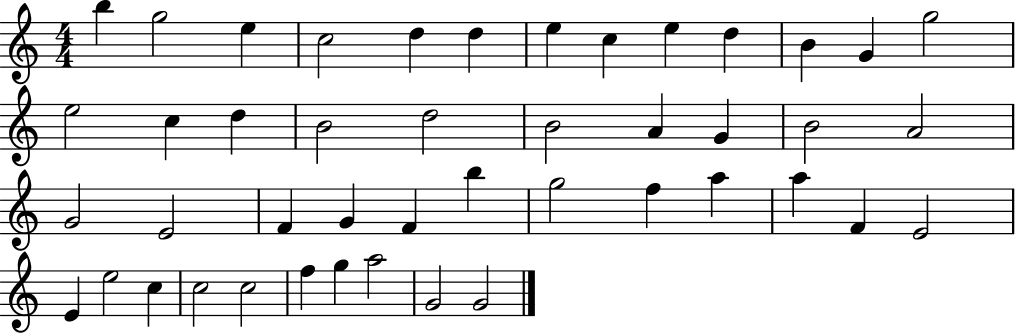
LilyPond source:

{
  \clef treble
  \numericTimeSignature
  \time 4/4
  \key c \major
  b''4 g''2 e''4 | c''2 d''4 d''4 | e''4 c''4 e''4 d''4 | b'4 g'4 g''2 | \break e''2 c''4 d''4 | b'2 d''2 | b'2 a'4 g'4 | b'2 a'2 | \break g'2 e'2 | f'4 g'4 f'4 b''4 | g''2 f''4 a''4 | a''4 f'4 e'2 | \break e'4 e''2 c''4 | c''2 c''2 | f''4 g''4 a''2 | g'2 g'2 | \break \bar "|."
}